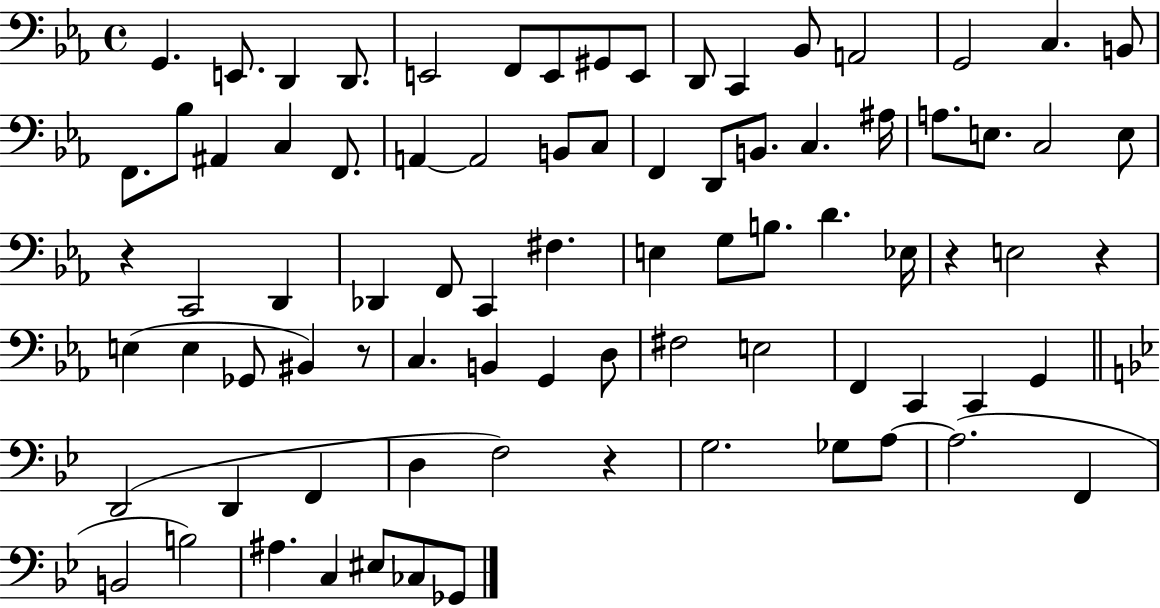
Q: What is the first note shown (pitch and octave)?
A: G2